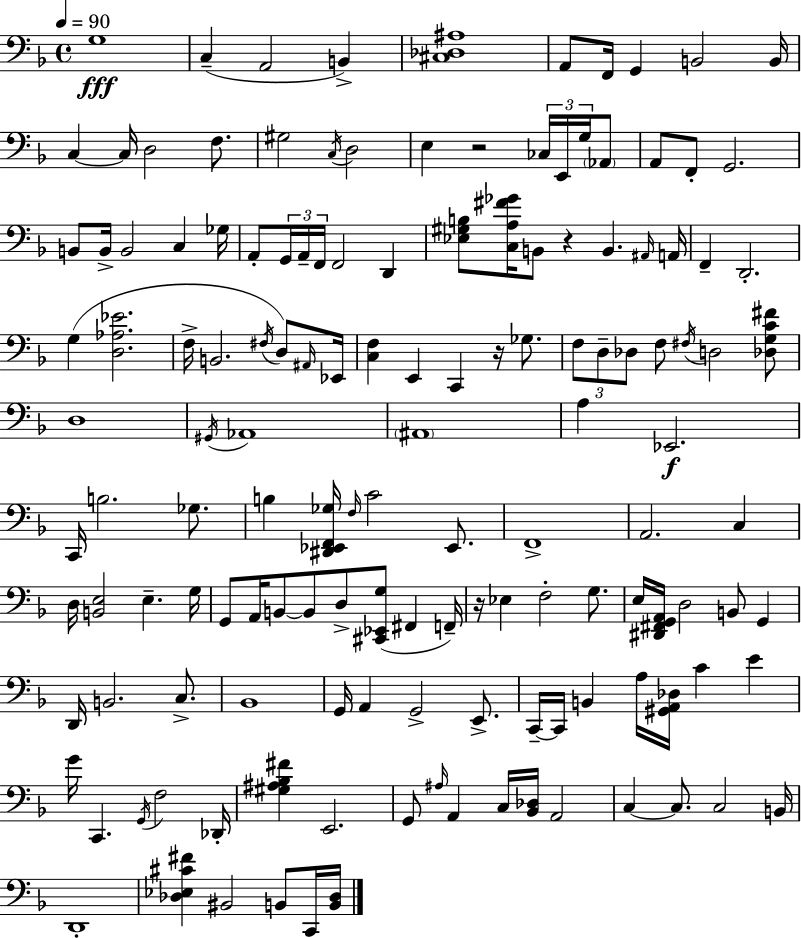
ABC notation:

X:1
T:
M:C
L:1/8
Q:1/4=90
K:F clef=bass
!fff!G,8 | (!tenuto!C,2 A,,4 !accent!=B,,2) | [^C,_D,^A,]8 | A,, F,,/2 G,,2 =B,,4 =B,,/2 |
C,2- C,/2 D,4 F,3/2 | ^G,4 {/C,/2} D,4 | E,2 z4 (3_C,/2 E,,/2 G,/2 _A,, | A,, .F,, G,,6 |
=B,, !accent!=B,,/2 =B,,4 C,2 _G,/2 | .A,, (3G,,/2 !tenuto!A,,/2 F,,/2 F,,4 D,,2 | [_E,^G,=B,] [C,A,^F_G]/2 =B,, z2 =B,,3 {^A,,/2} =A,,/2 | !tenuto!F,,2 .D,,6 |
(G,2 [D,_A,_E]6 | !accent!F,/2 =B,,6 {/^F,/2} D,) {^A,,/2} _E,,/2 | [C,F,]2 E,,2 C,,2 z/2 _G,3/2 | (3F, !tenuto!D, _D, F, {/^F,/2} =D,4 [_D,G,C^F] |
D,8 | {/^G,,/2} _A,,8 | ^A,,8 | A,2 !f!_E,,6 |
C,,/2 =B,6 _G,3/2 | =B,2 [^D,,_E,,F,,_G,]/2 {F,/2} C4 _E,,3/2 | !accent!F,,8 | A,,6 C,2 |
D,/2 [=B,,E,]4 !tenuto!E,3 G,/2 | G,, A,,/2 =B,,- =B,, !accent!D, ([^C,,_E,,G,] ^F,,2 !tenuto!=F,,/2) | z/2 _E,2 .F,4 G,3/2 | E,/2 [^D,,^F,,G,,A,,]/2 =D,4 =B,, G,,2 |
D,,/2 =B,,6 !accent!C,3/2 | B,,8 | G,,/2 A,,2 !accent!G,,4 !accent!E,,3/2 | !tenuto!C,,/2- C,,/2 =B,,2 A,/2 [^G,,A,,_D,]/2 C2 E2 |
G/2 C,,3 {/G,,/2} F,4 ._D,,/2 | [^G,^A,B,^F]2 E,,6 | G,, {^A,/2} =A,,2 C,/2 [B,,_D,]/2 =A,,4 | C,2- C,3/2 C,4 =B,,/2 |
.D,,8 | [_D,_E,^C^F]2 ^B,,4 =B,, =C,,/2 [=B,,_D,]/2 |]